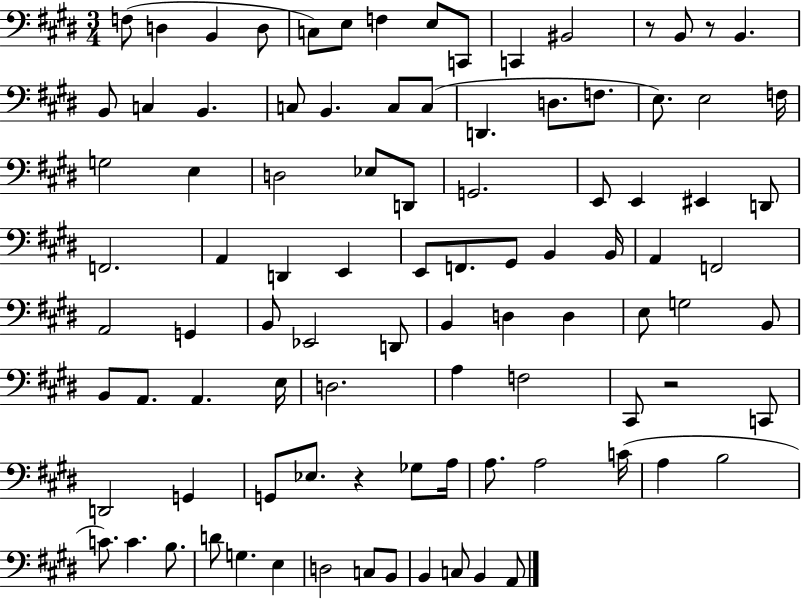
F3/e D3/q B2/q D3/e C3/e E3/e F3/q E3/e C2/e C2/q B#2/h R/e B2/e R/e B2/q. B2/e C3/q B2/q. C3/e B2/q. C3/e C3/e D2/q. D3/e. F3/e. E3/e. E3/h F3/s G3/h E3/q D3/h Eb3/e D2/e G2/h. E2/e E2/q E#2/q D2/e F2/h. A2/q D2/q E2/q E2/e F2/e. G#2/e B2/q B2/s A2/q F2/h A2/h G2/q B2/e Eb2/h D2/e B2/q D3/q D3/q E3/e G3/h B2/e B2/e A2/e. A2/q. E3/s D3/h. A3/q F3/h C#2/e R/h C2/e D2/h G2/q G2/e Eb3/e. R/q Gb3/e A3/s A3/e. A3/h C4/s A3/q B3/h C4/e. C4/q. B3/e. D4/e G3/q. E3/q D3/h C3/e B2/e B2/q C3/e B2/q A2/e